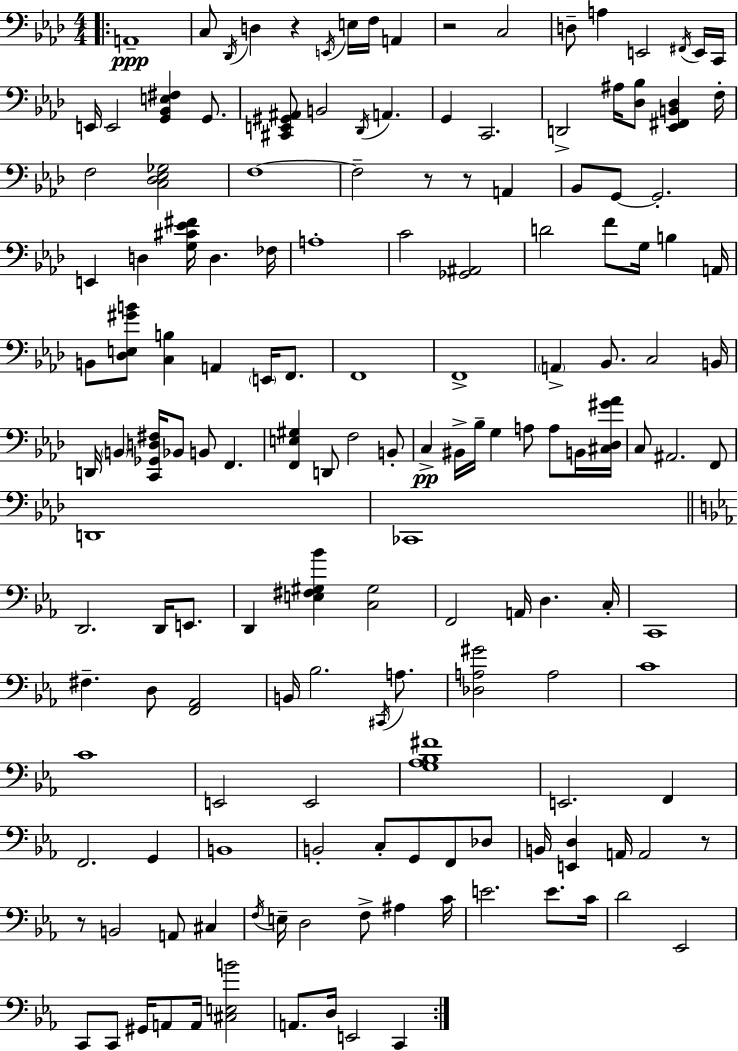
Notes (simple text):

A2/w C3/e {Db2/s} D3/q R/q {E2/s} E3/s F3/s A2/q R/h C3/h D3/e A3/q E2/h {F#2/s} E2/s C2/s E2/s E2/h [G2,Bb2,E3,F#3]/q G2/e. [C#2,E2,G#2,A#2]/e B2/h {Db2/s} A2/q. G2/q C2/h. D2/h A#3/s [Db3,Bb3]/e [Eb2,F#2,B2,Db3]/q F3/s F3/h [C3,Db3,Eb3,Gb3]/h F3/w F3/h R/e R/e A2/q Bb2/e G2/e G2/h. E2/q D3/q [G3,C#4,Eb4,F#4]/s D3/q. Fb3/s A3/w C4/h [Gb2,A#2]/h D4/h F4/e G3/s B3/q A2/s B2/e [Db3,E3,G#4,B4]/e [C3,B3]/q A2/q E2/s F2/e. F2/w F2/w A2/q Bb2/e. C3/h B2/s D2/s B2/q [C2,Gb2,D3,F#3]/s Bb2/e B2/e F2/q. [F2,E3,G#3]/q D2/e F3/h B2/e C3/q B#2/s Bb3/s G3/q A3/e A3/e B2/s [C#3,Db3,G#4,Ab4]/s C3/e A#2/h. F2/e D2/w Cb2/w D2/h. D2/s E2/e. D2/q [E3,F#3,G#3,Bb4]/q [C3,G#3]/h F2/h A2/s D3/q. C3/s C2/w F#3/q. D3/e [F2,Ab2]/h B2/s Bb3/h. {C#2/s} A3/e. [Db3,A3,G#4]/h A3/h C4/w C4/w E2/h E2/h [G3,Ab3,Bb3,F#4]/w E2/h. F2/q F2/h. G2/q B2/w B2/h C3/e G2/e F2/e Db3/e B2/s [E2,D3]/q A2/s A2/h R/e R/e B2/h A2/e C#3/q {F3/s} E3/s D3/h F3/e A#3/q C4/s E4/h. E4/e. C4/s D4/h Eb2/h C2/e C2/e G#2/s A2/e A2/s [C#3,E3,B4]/h A2/e. D3/s E2/h C2/q